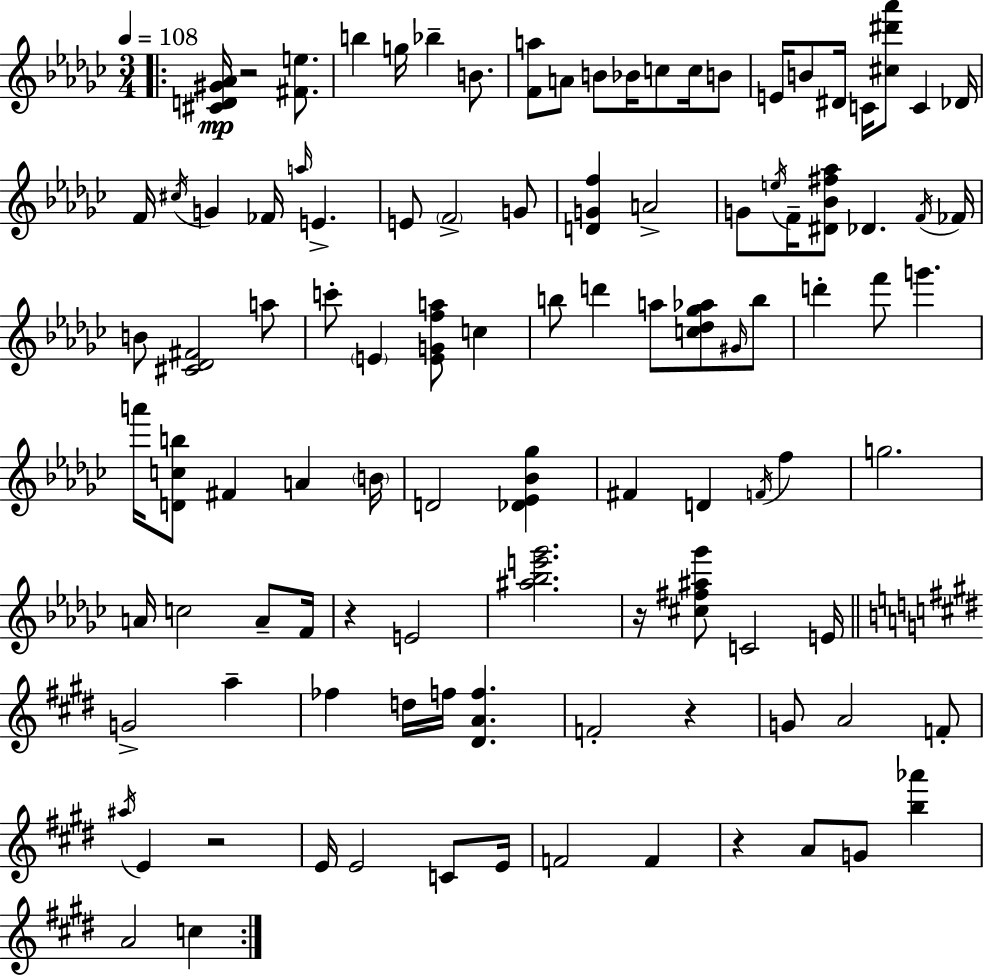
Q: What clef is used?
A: treble